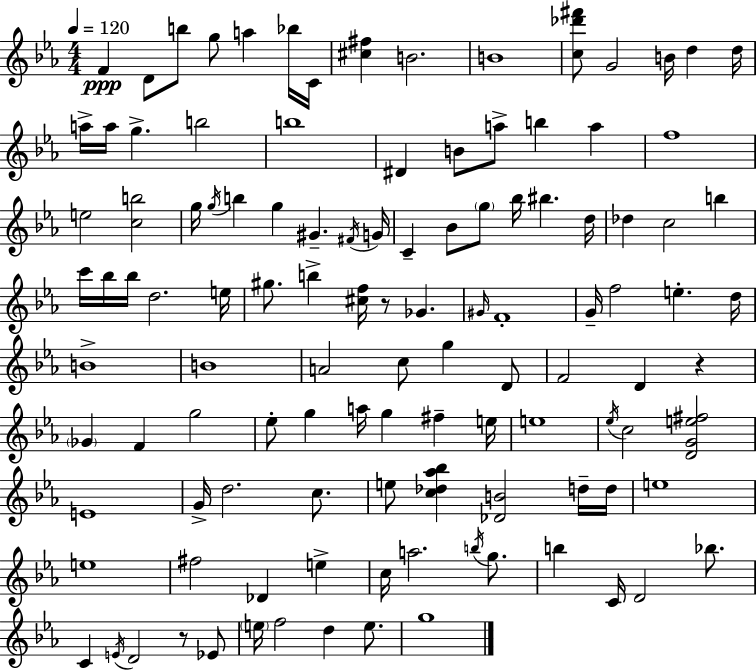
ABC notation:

X:1
T:
M:4/4
L:1/8
Q:1/4=120
K:Cm
!ppp!F2 D =b g =a2 _b/2 C/2 | [^c^f]2 =B6 | =B8 | [c_d'^f'] G4 =B/2 =d2 =d/2 |
!accent!=a/2 =a/2 !accent!g3 =b4 | =b8 | ^D2 =B !accent!=a =b2 =a2 | f8 |
=e4 [c=b]4 | g/2 {/g/2} =b2 g2 !tenuto!^G3 {/^F/2} =G/2 | !tenuto!C2 B g b/2 ^b3 d/2 | _d2 c4 =b2 |
c'/2 b/2 b/2 d6 =e/2 | ^g3/2 !accent!=b2 [^cf]/2 z _G3 | {^G/2} .F8 | !tenuto!G/2 f4 .=e3 d/2 |
!accent!=B8 | =B8 | =A4 c g2 D | F4 D2 z2 |
_G2 F2 =g4 | .e g2 =a/2 g2 !tenuto!^f2 =e/2 | =e8 | {/e/2} c4 [DG=e^f]4 |
=E8 | !accent!G/2 d6 c3/2 | =e [c_dab]2 [_D=B]4 !tenuto!=d/2 =d/2 | =e8 |
=e8 | ^f4 _D2 !accent!=e2 | c/2 =a6 {/=b/2} g3/2 | =b2 C/2 D4 _b3/2 |
C2 {/=E/2} D4 z _E | =e/2 f4 d2 =e3/2 | g8 |]